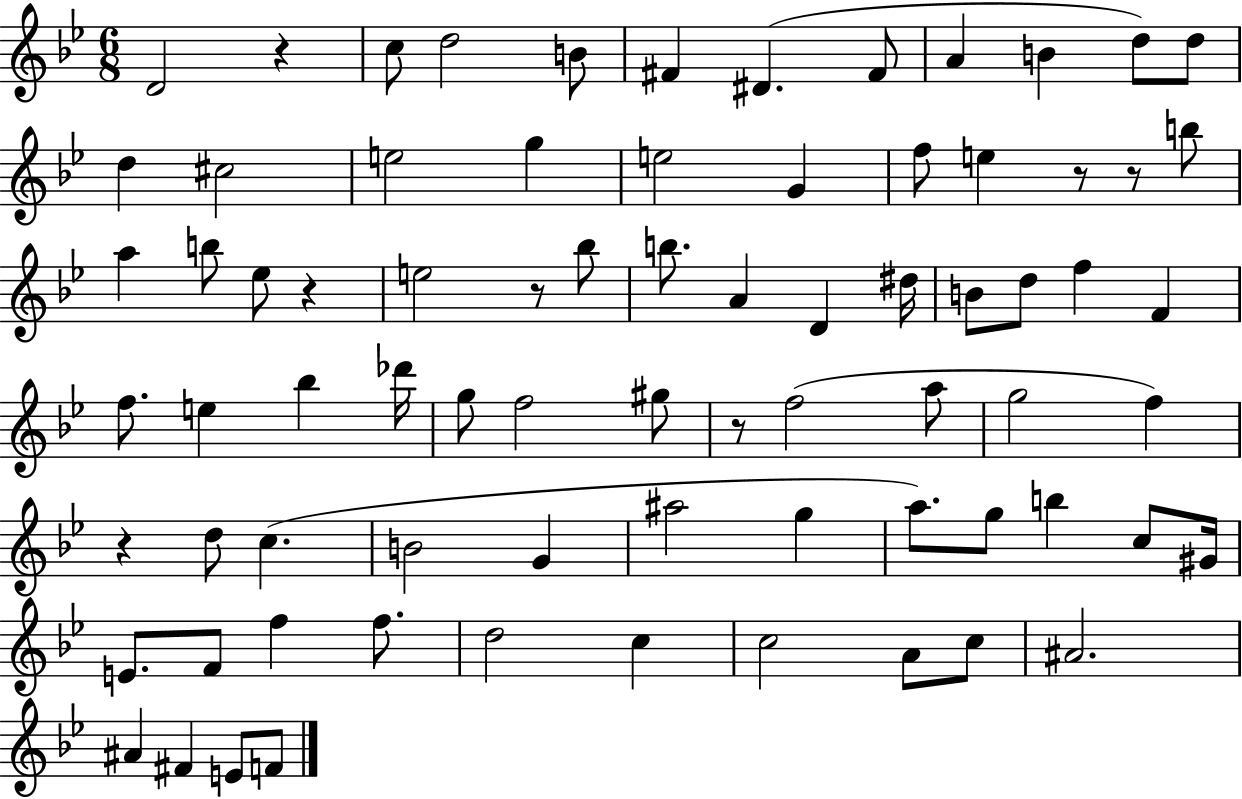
D4/h R/q C5/e D5/h B4/e F#4/q D#4/q. F#4/e A4/q B4/q D5/e D5/e D5/q C#5/h E5/h G5/q E5/h G4/q F5/e E5/q R/e R/e B5/e A5/q B5/e Eb5/e R/q E5/h R/e Bb5/e B5/e. A4/q D4/q D#5/s B4/e D5/e F5/q F4/q F5/e. E5/q Bb5/q Db6/s G5/e F5/h G#5/e R/e F5/h A5/e G5/h F5/q R/q D5/e C5/q. B4/h G4/q A#5/h G5/q A5/e. G5/e B5/q C5/e G#4/s E4/e. F4/e F5/q F5/e. D5/h C5/q C5/h A4/e C5/e A#4/h. A#4/q F#4/q E4/e F4/e